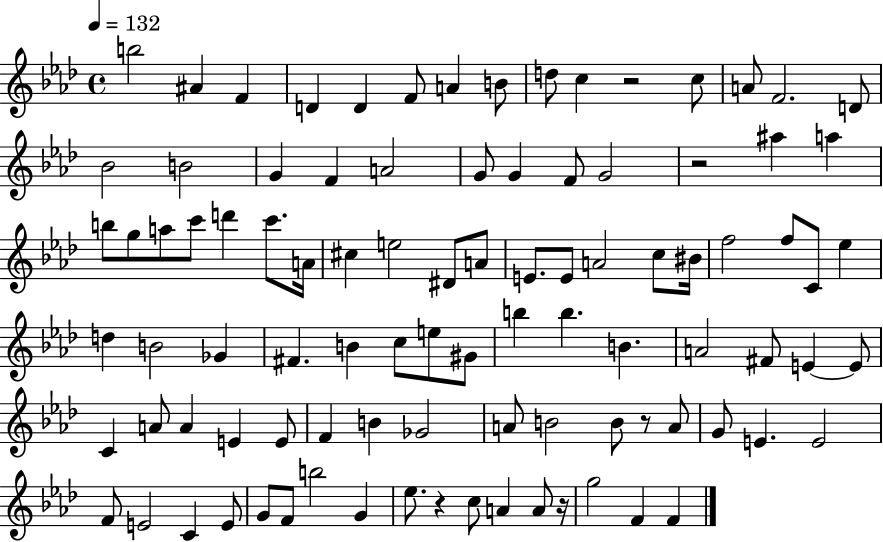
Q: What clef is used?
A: treble